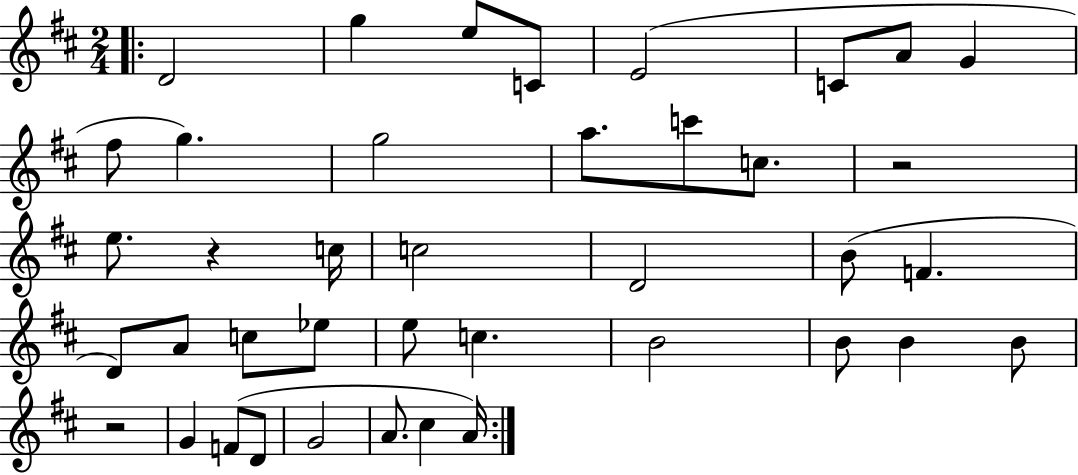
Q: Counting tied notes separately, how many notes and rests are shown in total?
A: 40